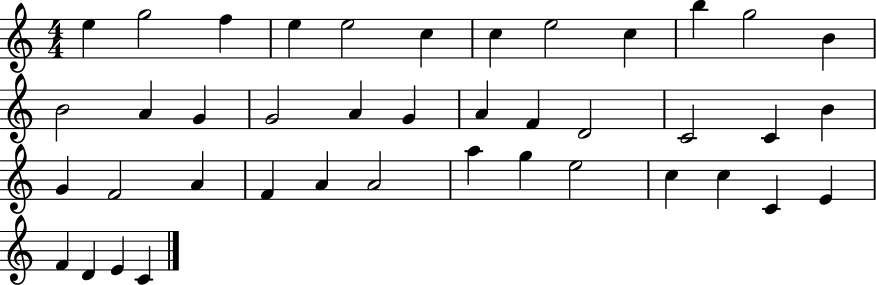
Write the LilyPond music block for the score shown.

{
  \clef treble
  \numericTimeSignature
  \time 4/4
  \key c \major
  e''4 g''2 f''4 | e''4 e''2 c''4 | c''4 e''2 c''4 | b''4 g''2 b'4 | \break b'2 a'4 g'4 | g'2 a'4 g'4 | a'4 f'4 d'2 | c'2 c'4 b'4 | \break g'4 f'2 a'4 | f'4 a'4 a'2 | a''4 g''4 e''2 | c''4 c''4 c'4 e'4 | \break f'4 d'4 e'4 c'4 | \bar "|."
}